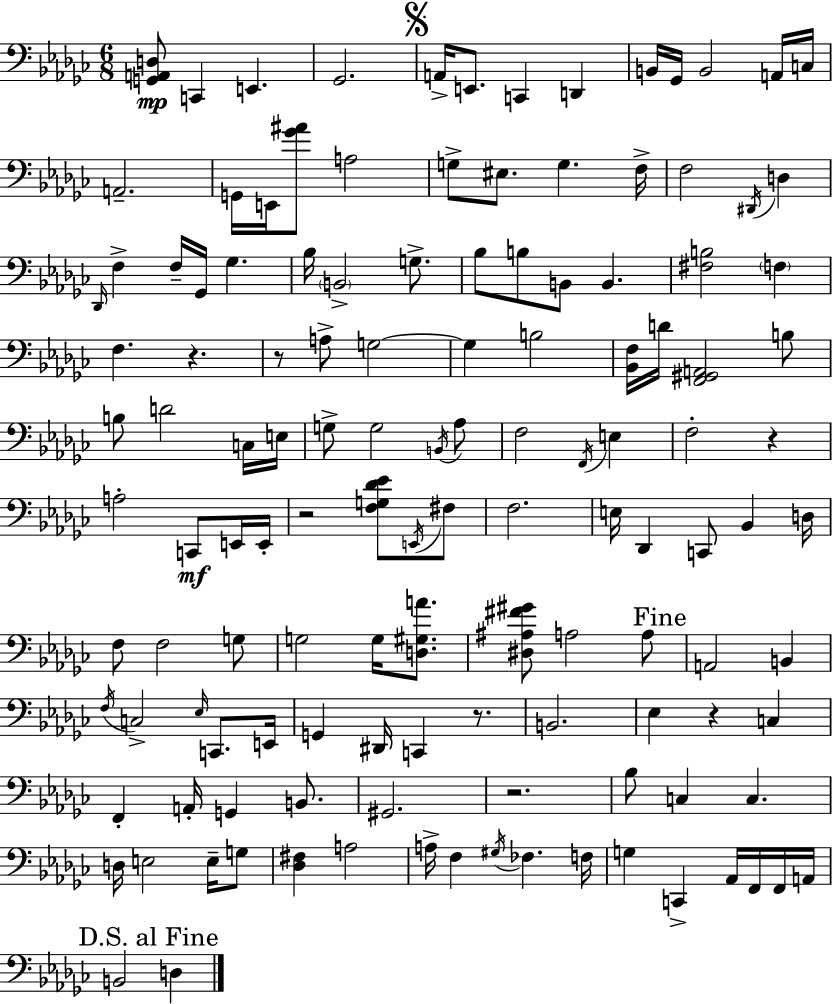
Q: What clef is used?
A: bass